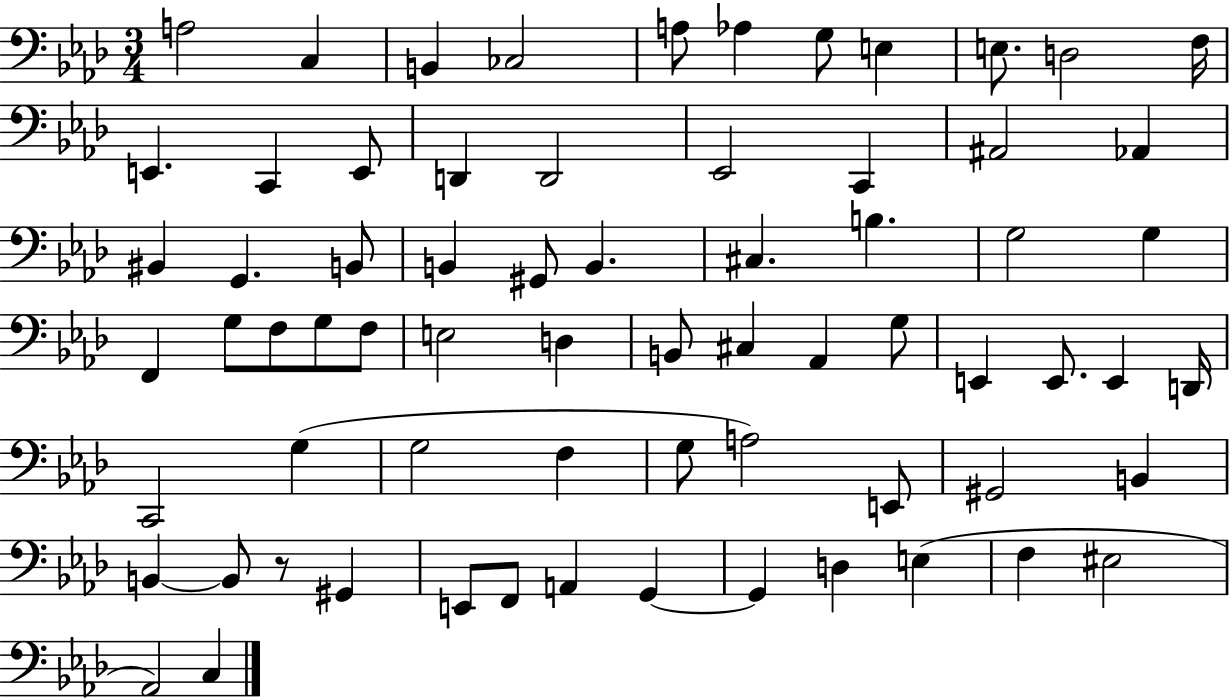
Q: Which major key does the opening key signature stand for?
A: Ab major